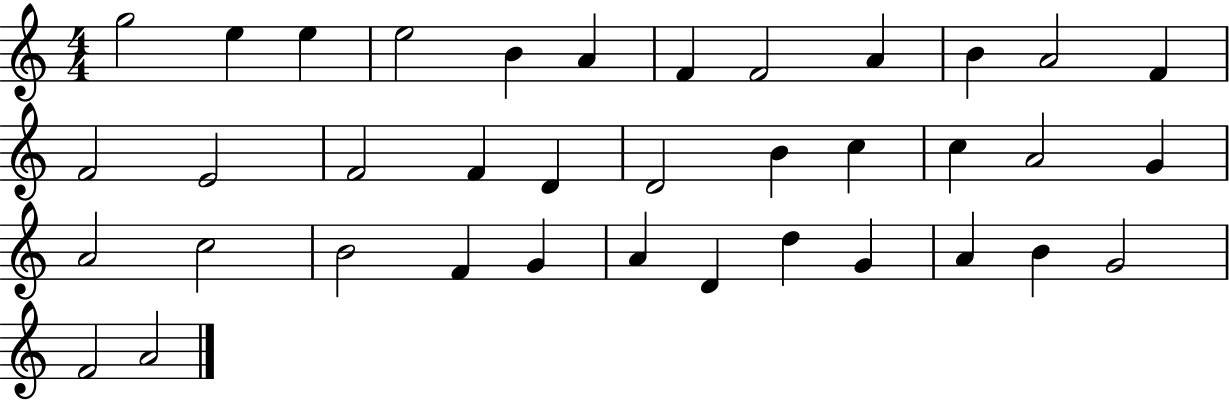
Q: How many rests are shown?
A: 0